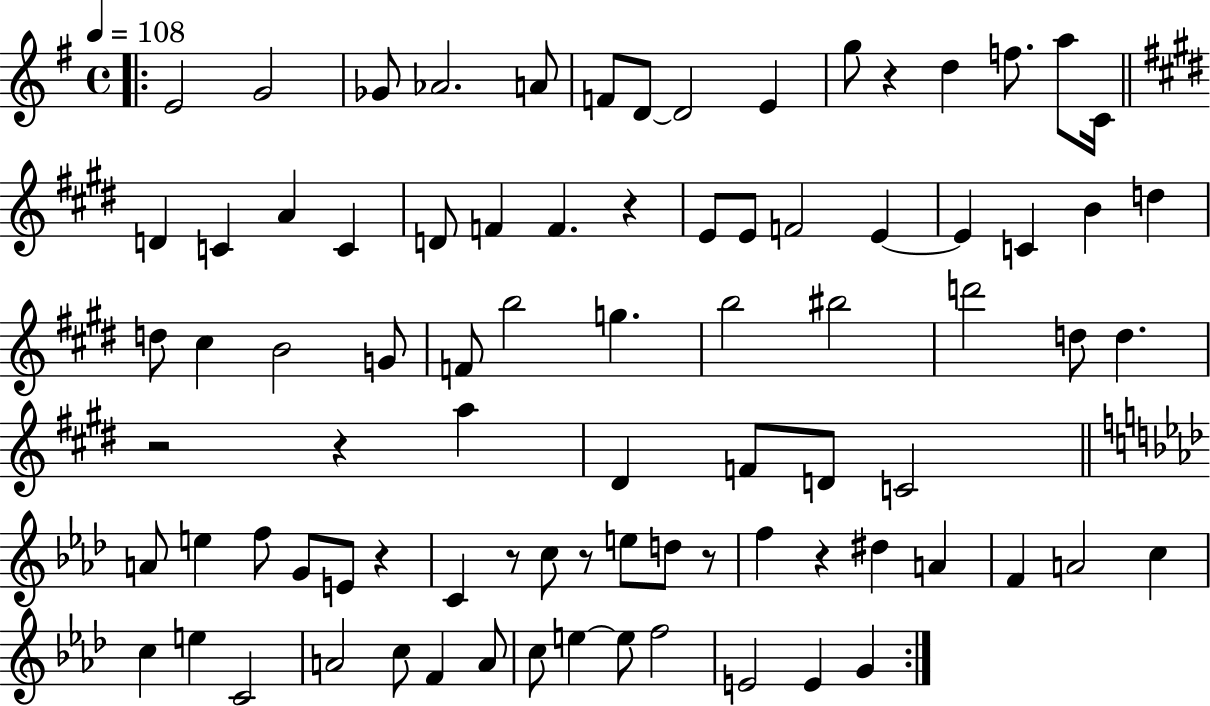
{
  \clef treble
  \time 4/4
  \defaultTimeSignature
  \key g \major
  \tempo 4 = 108
  \repeat volta 2 { \bar ".|:" e'2 g'2 | ges'8 aes'2. a'8 | f'8 d'8~ d'2 e'4 | g''8 r4 d''4 f''8. a''8 c'16 | \break \bar "||" \break \key e \major d'4 c'4 a'4 c'4 | d'8 f'4 f'4. r4 | e'8 e'8 f'2 e'4~ | e'4 c'4 b'4 d''4 | \break d''8 cis''4 b'2 g'8 | f'8 b''2 g''4. | b''2 bis''2 | d'''2 d''8 d''4. | \break r2 r4 a''4 | dis'4 f'8 d'8 c'2 | \bar "||" \break \key aes \major a'8 e''4 f''8 g'8 e'8 r4 | c'4 r8 c''8 r8 e''8 d''8 r8 | f''4 r4 dis''4 a'4 | f'4 a'2 c''4 | \break c''4 e''4 c'2 | a'2 c''8 f'4 a'8 | c''8 e''4~ e''8 f''2 | e'2 e'4 g'4 | \break }
}